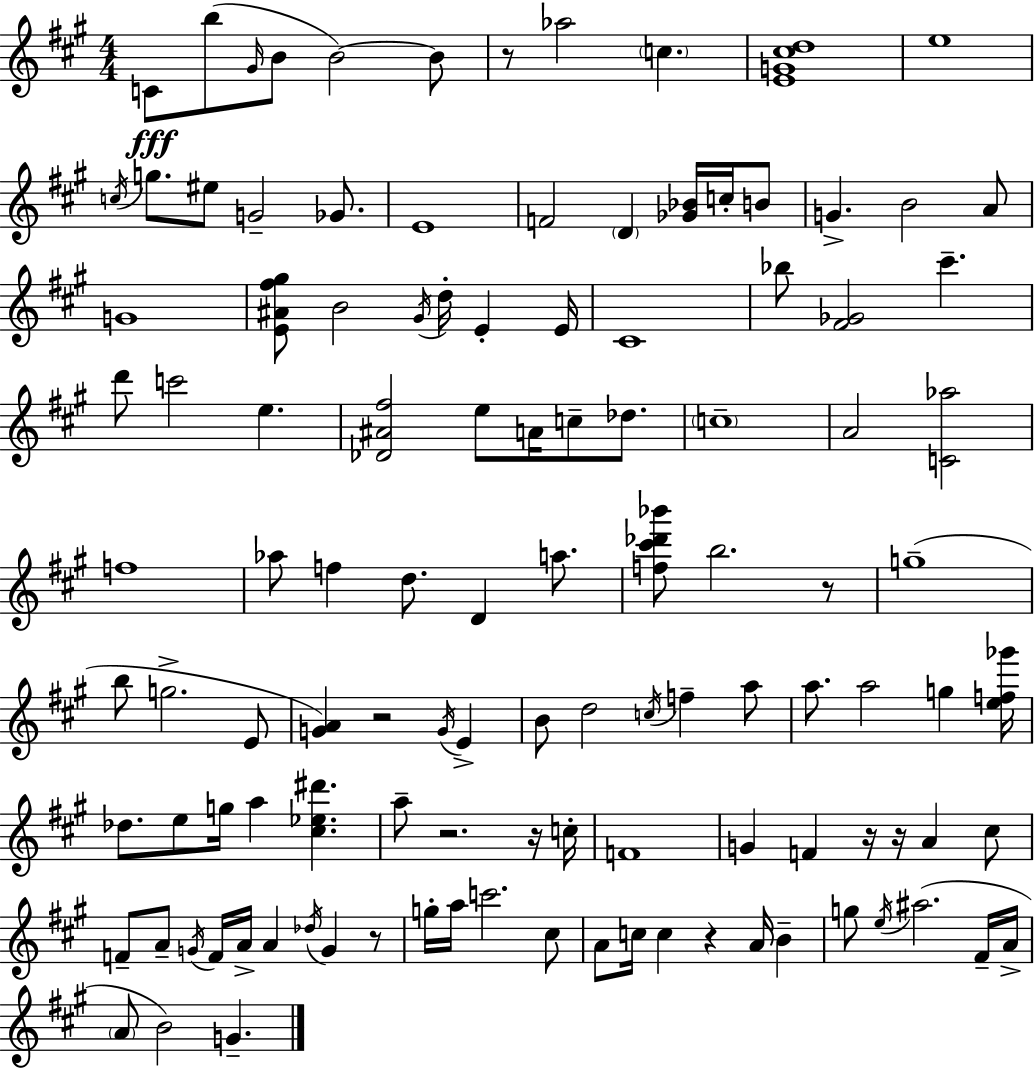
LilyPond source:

{
  \clef treble
  \numericTimeSignature
  \time 4/4
  \key a \major
  c'8\fff b''8( \grace { gis'16 } b'8 b'2~) b'8 | r8 aes''2 \parenthesize c''4. | <e' g' cis'' d''>1 | e''1 | \break \acciaccatura { c''16 } g''8. eis''8 g'2-- ges'8. | e'1 | f'2 \parenthesize d'4 <ges' bes'>16 c''16-. b'8 | g'4.-> b'2 a'8 | \break g'1 | <e' ais' fis'' gis''>8 b'2 \acciaccatura { gis'16 } d''16-. e'4-. e'16 | cis'1 | bes''8 <fis' ges'>2 cis'''4.-- | \break d'''8 c'''2 e''4. | <des' ais' fis''>2 e''8 a'16 c''8-- des''8. | \parenthesize c''1-- | a'2 <c' aes''>2 | \break f''1 | aes''8 f''4 d''8. d'4 a''8. | <f'' cis''' des''' bes'''>8 b''2. r8 | g''1--( | \break b''8 g''2.-> e'8 | <g' a'>4) r2 \acciaccatura { g'16 } e'4-> | b'8 d''2 \acciaccatura { c''16 } f''4-- a''8 | a''8. a''2 g''4 <e'' f'' ges'''>16 | \break des''8. e''8 g''16 a''4 <cis'' ees'' dis'''>4. | a''8-- r2. r16 c''16-. | f'1 | g'4 f'4 r16 r16 a'4 cis''8 | \break f'8-- a'8-- \acciaccatura { g'16 } f'16 a'16-> a'4 \acciaccatura { des''16 } g'4 r8 | g''16-. a''16 c'''2. cis''8 | a'8 c''16 c''4 r4 a'16 b'4-- | g''8 \acciaccatura { e''16 }( ais''2. fis'16-- a'16-> | \break \parenthesize a'8 b'2) g'4.-- | \bar "|."
}